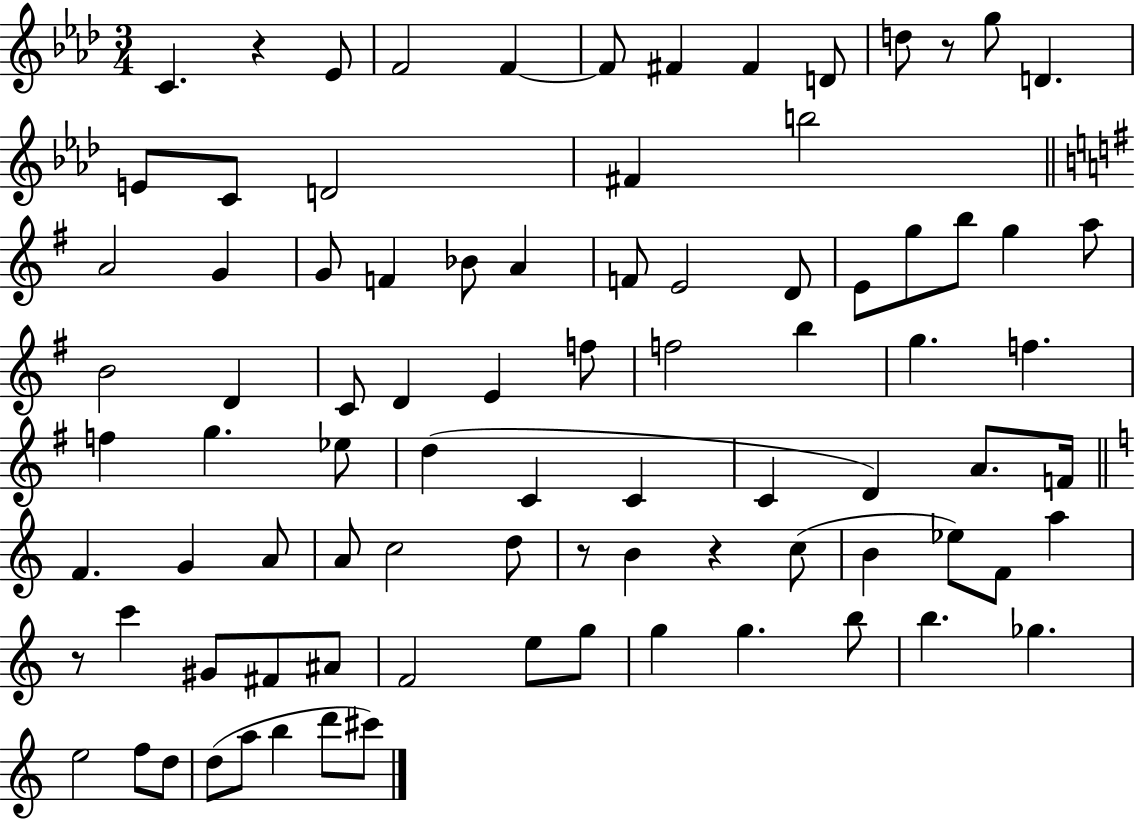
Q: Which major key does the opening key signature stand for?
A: Ab major